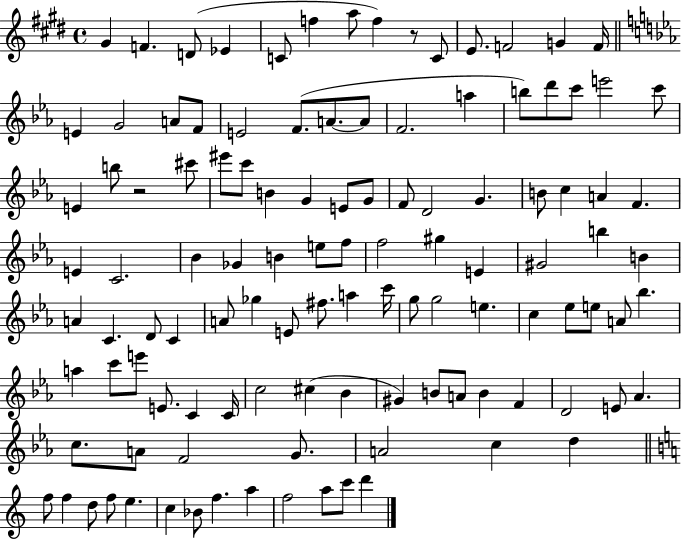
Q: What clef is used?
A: treble